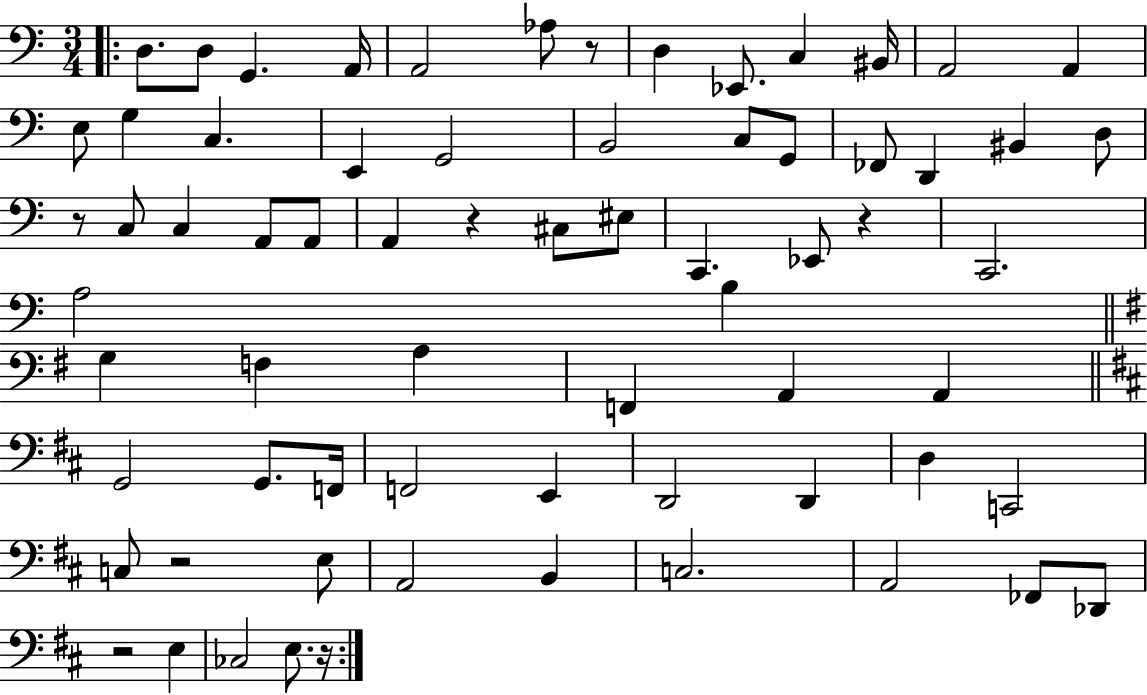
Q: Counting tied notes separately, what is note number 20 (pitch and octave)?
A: G2